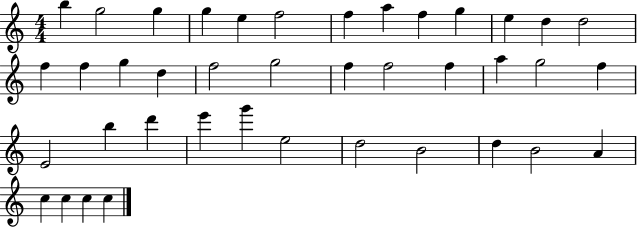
{
  \clef treble
  \numericTimeSignature
  \time 4/4
  \key c \major
  b''4 g''2 g''4 | g''4 e''4 f''2 | f''4 a''4 f''4 g''4 | e''4 d''4 d''2 | \break f''4 f''4 g''4 d''4 | f''2 g''2 | f''4 f''2 f''4 | a''4 g''2 f''4 | \break e'2 b''4 d'''4 | e'''4 g'''4 e''2 | d''2 b'2 | d''4 b'2 a'4 | \break c''4 c''4 c''4 c''4 | \bar "|."
}